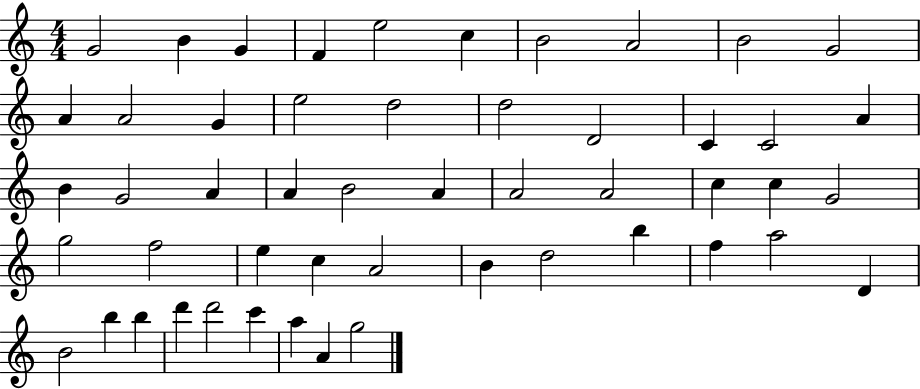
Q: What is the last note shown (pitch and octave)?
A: G5